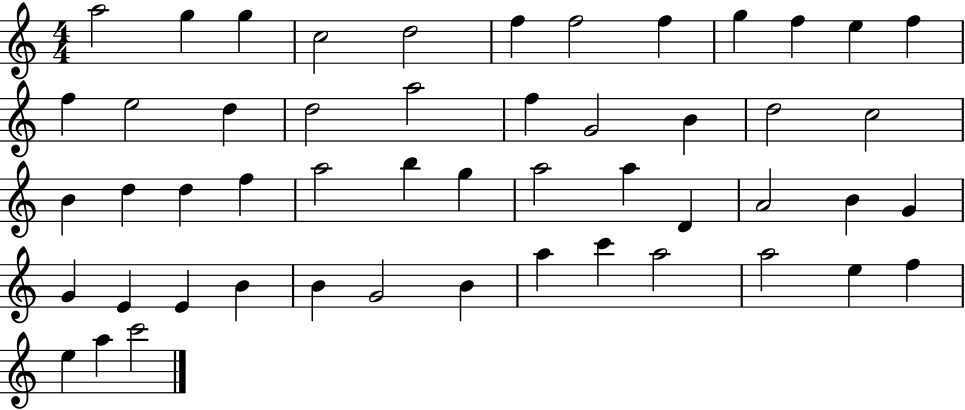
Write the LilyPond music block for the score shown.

{
  \clef treble
  \numericTimeSignature
  \time 4/4
  \key c \major
  a''2 g''4 g''4 | c''2 d''2 | f''4 f''2 f''4 | g''4 f''4 e''4 f''4 | \break f''4 e''2 d''4 | d''2 a''2 | f''4 g'2 b'4 | d''2 c''2 | \break b'4 d''4 d''4 f''4 | a''2 b''4 g''4 | a''2 a''4 d'4 | a'2 b'4 g'4 | \break g'4 e'4 e'4 b'4 | b'4 g'2 b'4 | a''4 c'''4 a''2 | a''2 e''4 f''4 | \break e''4 a''4 c'''2 | \bar "|."
}